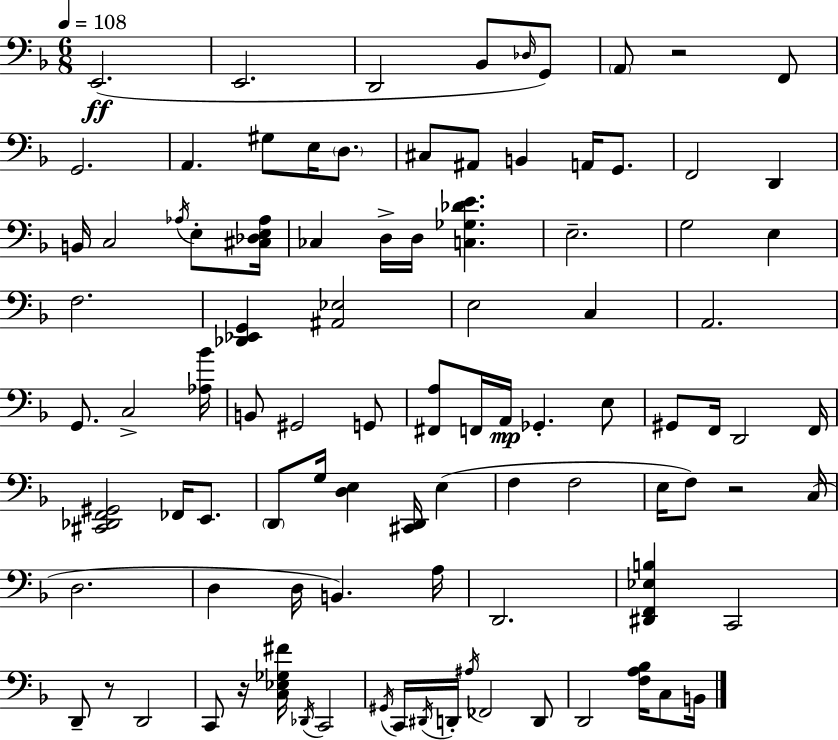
{
  \clef bass
  \numericTimeSignature
  \time 6/8
  \key d \minor
  \tempo 4 = 108
  e,2.(\ff | e,2. | d,2 bes,8 \grace { des16 }) g,8 | \parenthesize a,8 r2 f,8 | \break g,2. | a,4. gis8 e16 \parenthesize d8. | cis8 ais,8 b,4 a,16 g,8. | f,2 d,4 | \break b,16 c2 \acciaccatura { aes16 } e8-. <cis des e aes>16 | ces4 d16-> d16 <c ges des' e'>4. | e2.-- | g2 e4 | \break f2. | <des, ees, g,>4 <ais, ees>2 | e2 c4 | a,2. | \break g,8. c2-> <aes bes'>16 | b,8 gis,2 g,8 | <fis, a>8 f,16 a,16\mp ges,4.-. e8 | gis,8 f,16 d,2 f,16 | \break <cis, des, f, gis,>2 fes,16 e,8. | \parenthesize d,8 g16 <d e>4 <cis, d,>16 e4( | f4 f2 | e16 f8) r2 c16( | \break d2. | d4 d16 b,4.) a16 | d,2. | <dis, f, ees b>4 c,2 | \break d,8-- r8 d,2 | c,8 r16 <c ees ges fis'>16 \acciaccatura { des,16 } c,2 | \acciaccatura { gis,16 } c,16 \acciaccatura { dis,16 } d,16-. \acciaccatura { ais16 } fes,2 d,8 | d,2 <f a bes>16 c8 b,16 | \break \bar "|."
}